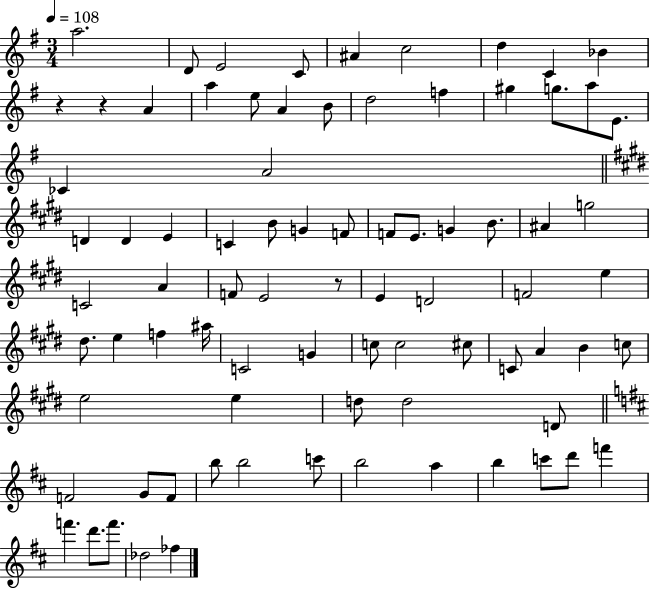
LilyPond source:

{
  \clef treble
  \numericTimeSignature
  \time 3/4
  \key g \major
  \tempo 4 = 108
  a''2. | d'8 e'2 c'8 | ais'4 c''2 | d''4 c'4 bes'4 | \break r4 r4 a'4 | a''4 e''8 a'4 b'8 | d''2 f''4 | gis''4 g''8. a''8 e'8. | \break ces'4 a'2 | \bar "||" \break \key e \major d'4 d'4 e'4 | c'4 b'8 g'4 f'8 | f'8 e'8. g'4 b'8. | ais'4 g''2 | \break c'2 a'4 | f'8 e'2 r8 | e'4 d'2 | f'2 e''4 | \break dis''8. e''4 f''4 ais''16 | c'2 g'4 | c''8 c''2 cis''8 | c'8 a'4 b'4 c''8 | \break e''2 e''4 | d''8 d''2 d'8 | \bar "||" \break \key d \major f'2 g'8 f'8 | b''8 b''2 c'''8 | b''2 a''4 | b''4 c'''8 d'''8 f'''4 | \break f'''4. d'''8. f'''8. | des''2 fes''4 | \bar "|."
}